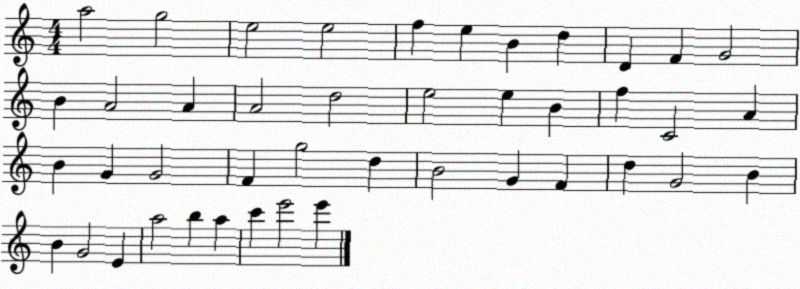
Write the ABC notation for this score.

X:1
T:
M:4/4
L:1/8
K:C
a4 g4 | e4 e4 | f2 e2 B2 d2 | D2 F2 G4 |
B2 A4 A2 | A4 d4 | e4 e2 B2 | f2 C4 A2 |
B2 G2 G4 | F2 g4 d2 | B4 G2 F2 | d2 G4 B2 |
B2 G4 E2 | a4 b2 a2 | c'2 e'4 e'2 |]